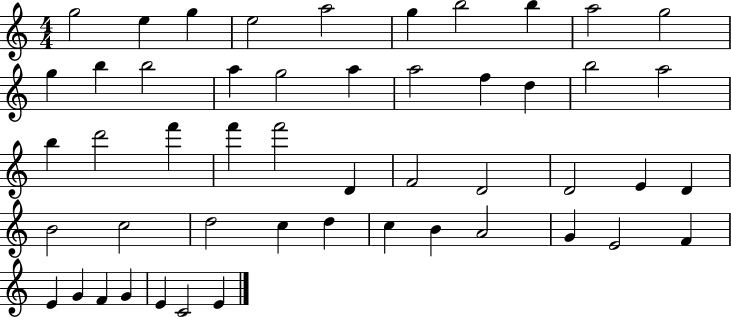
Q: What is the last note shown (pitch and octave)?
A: E4